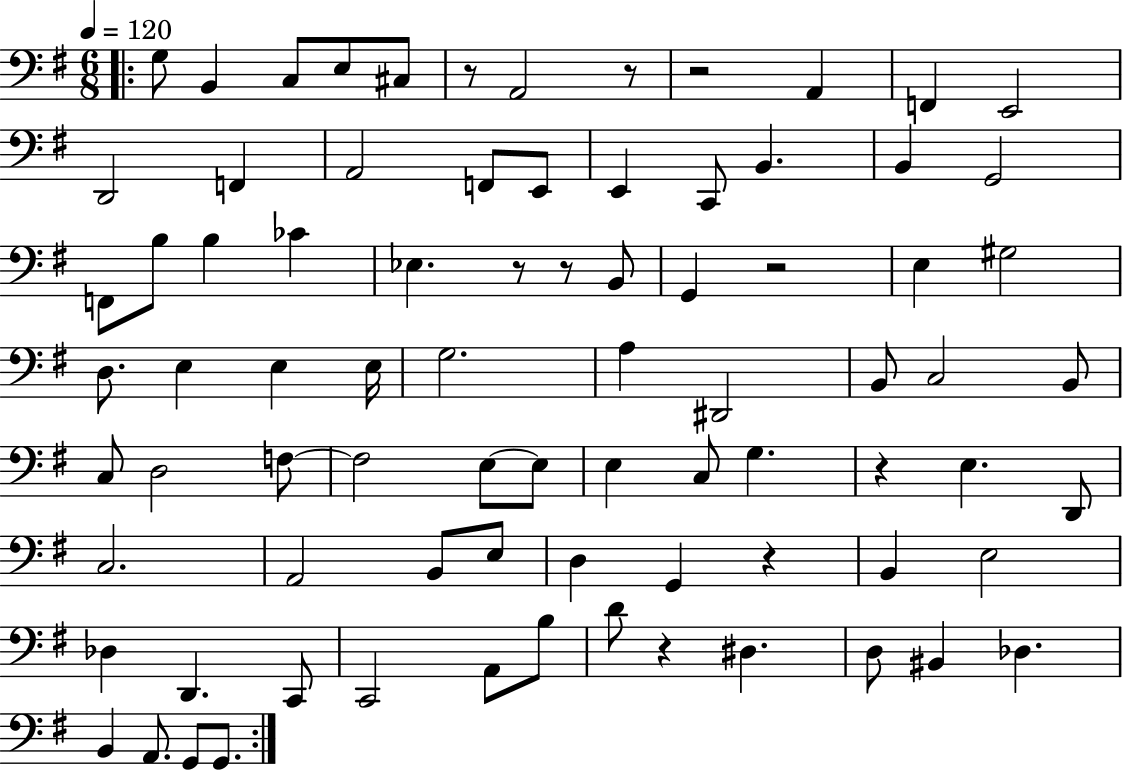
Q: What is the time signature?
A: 6/8